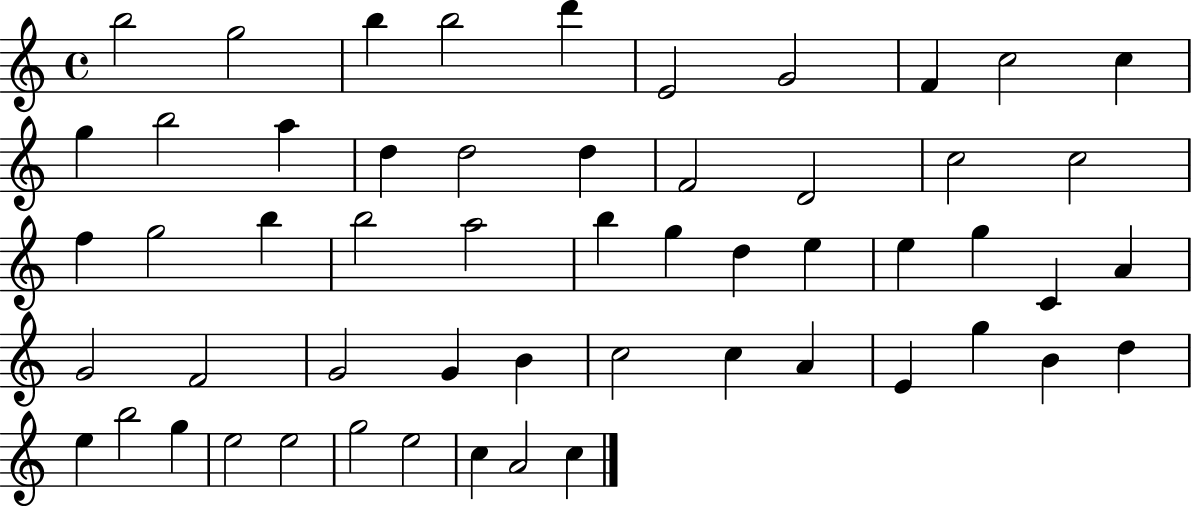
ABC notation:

X:1
T:
M:C
L:1/8
K:C
b4 g4 | b2 b4 d'2 | E4 G4 | F2 c4 c2 |
g2 b4 a2 | d2 d4 d2 | F4 D4 | c4 c4 |
f2 g4 b2 | b4 a4 | b2 g2 d2 e2 | e2 g2 C2 A2 |
G4 F4 | G4 G2 B2 | c4 c2 A2 | E2 g2 B2 d2 |
e2 b4 g2 | e4 e4 | g4 e4 | c2 A4 c2 |]